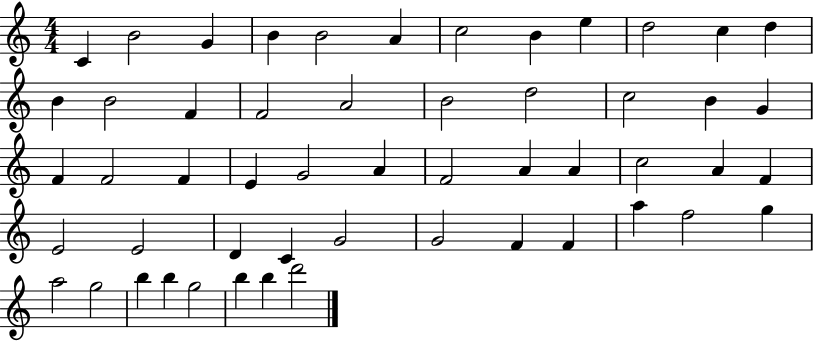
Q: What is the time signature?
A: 4/4